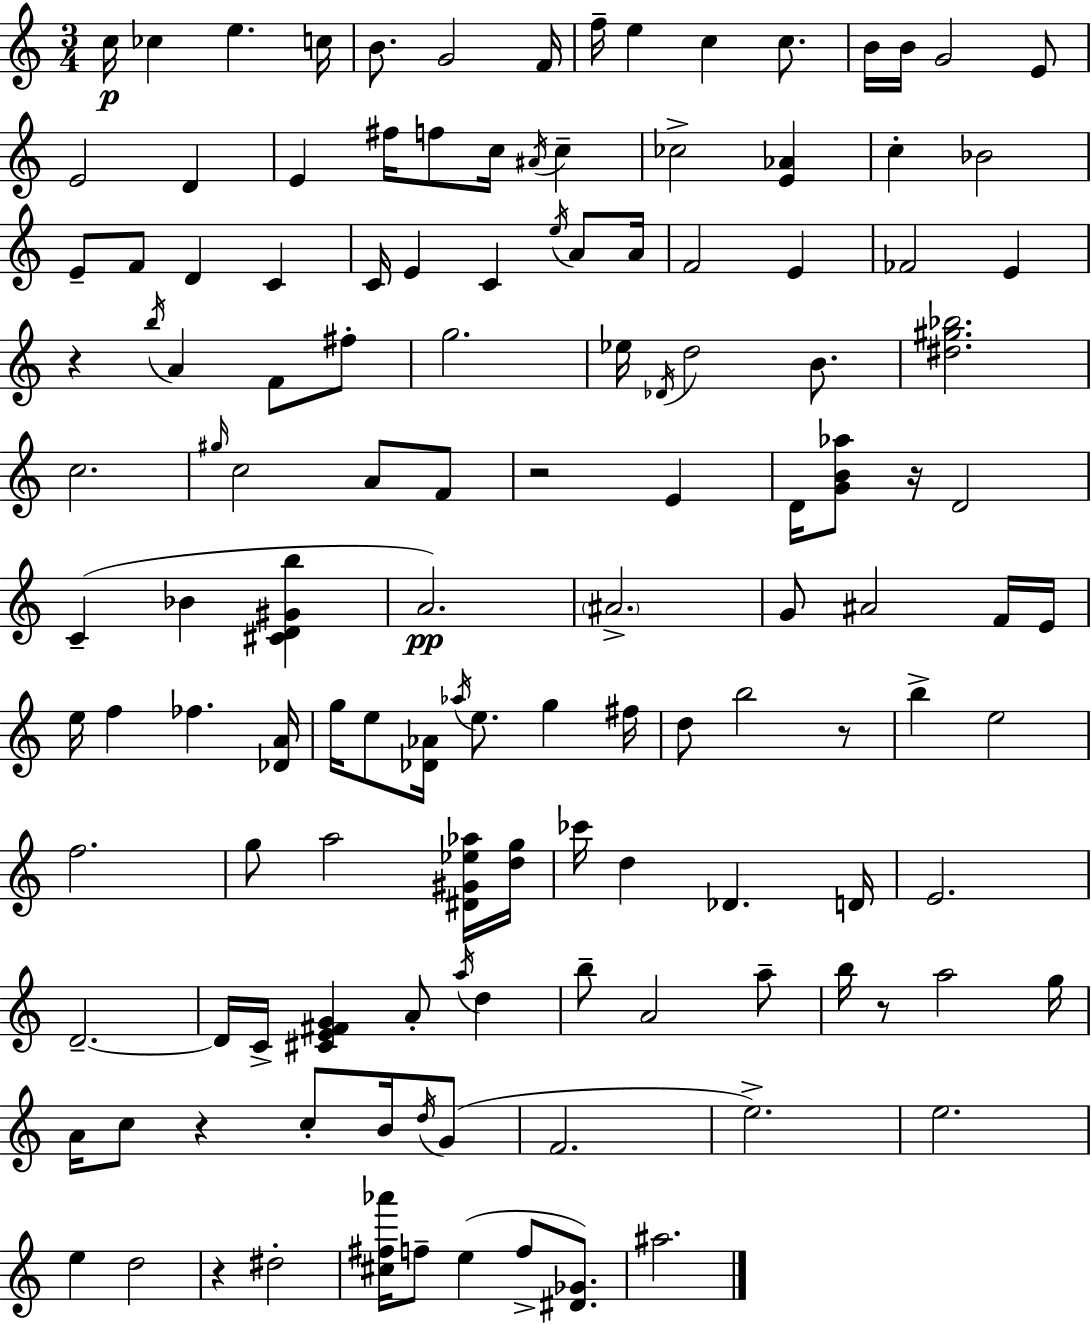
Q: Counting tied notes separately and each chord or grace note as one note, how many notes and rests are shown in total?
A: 132